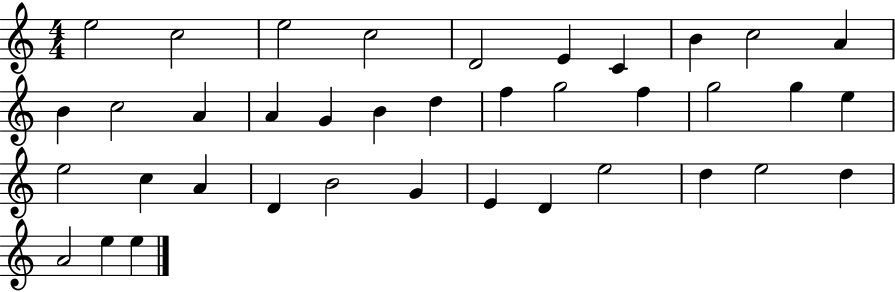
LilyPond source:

{
  \clef treble
  \numericTimeSignature
  \time 4/4
  \key c \major
  e''2 c''2 | e''2 c''2 | d'2 e'4 c'4 | b'4 c''2 a'4 | \break b'4 c''2 a'4 | a'4 g'4 b'4 d''4 | f''4 g''2 f''4 | g''2 g''4 e''4 | \break e''2 c''4 a'4 | d'4 b'2 g'4 | e'4 d'4 e''2 | d''4 e''2 d''4 | \break a'2 e''4 e''4 | \bar "|."
}